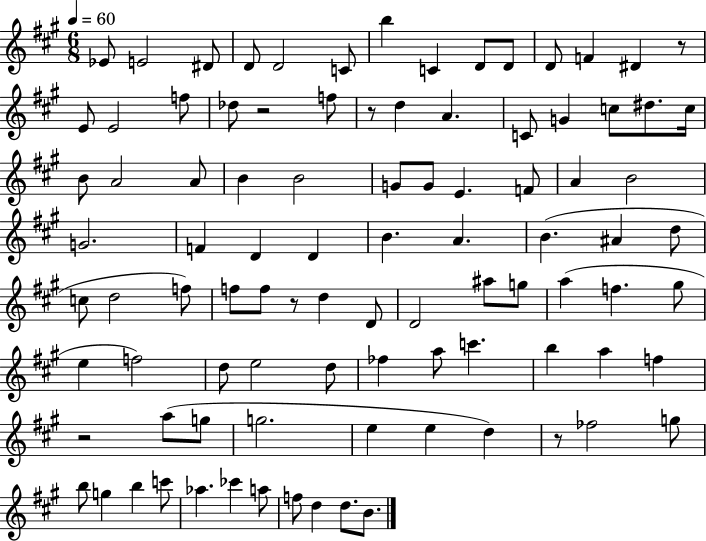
X:1
T:
M:6/8
L:1/8
Q:1/4=60
K:A
_E =E4 ^D | D D4 =C | b2 =C2 D D | D =F2 ^D2 z |
E E4 =f | _d z4 =f | z d2 A3 | =C =G2 =c ^d3/2 =c/2 |
B A4 A | B2 B4 | =G =G E3 =F | A2 B4 |
=G6 | =F2 D2 D2 | B3 A3 | (B3 ^A2 d |
=c d4 =f) | =f =f z d2 D | D4 ^a =g | (a2 =f3 g |
e2 =f4) | d e4 d | _f2 a =c'3 | b2 a2 =f2 |
z4 (a =g | =g6 | e2 e2 d2) | z _f4 =g |
b =g2 b2 =c' | _a3 _c'2 =a | =f d2 d3/2 B3/2 |]